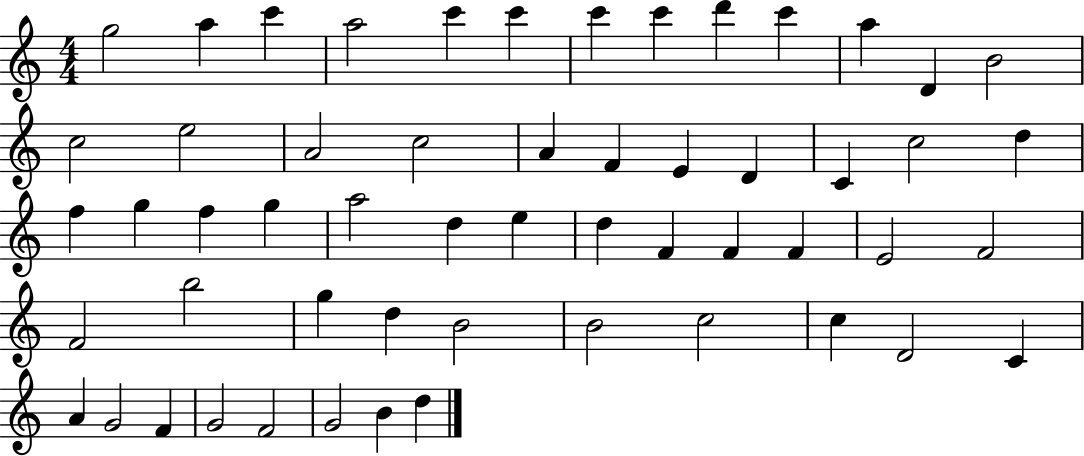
G5/h A5/q C6/q A5/h C6/q C6/q C6/q C6/q D6/q C6/q A5/q D4/q B4/h C5/h E5/h A4/h C5/h A4/q F4/q E4/q D4/q C4/q C5/h D5/q F5/q G5/q F5/q G5/q A5/h D5/q E5/q D5/q F4/q F4/q F4/q E4/h F4/h F4/h B5/h G5/q D5/q B4/h B4/h C5/h C5/q D4/h C4/q A4/q G4/h F4/q G4/h F4/h G4/h B4/q D5/q